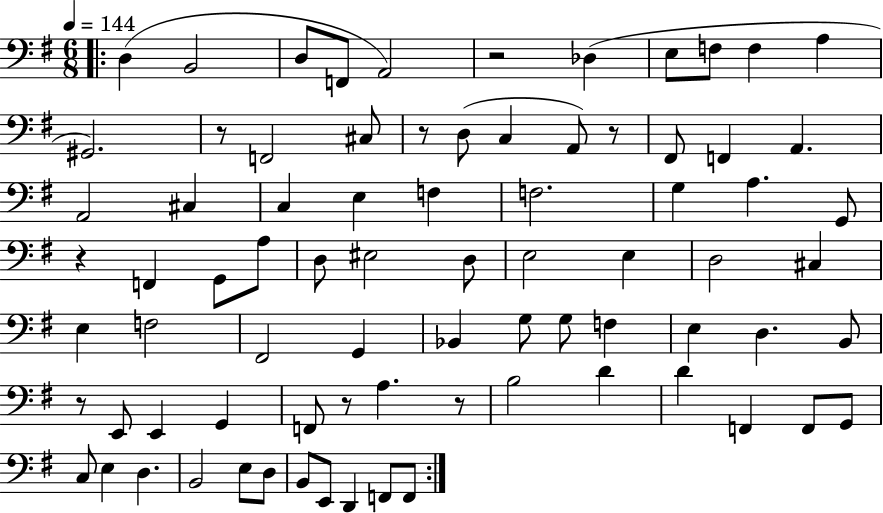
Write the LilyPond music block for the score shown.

{
  \clef bass
  \numericTimeSignature
  \time 6/8
  \key g \major
  \tempo 4 = 144
  \repeat volta 2 { \bar ".|:" d4( b,2 | d8 f,8 a,2) | r2 des4( | e8 f8 f4 a4 | \break gis,2.) | r8 f,2 cis8 | r8 d8( c4 a,8) r8 | fis,8 f,4 a,4. | \break a,2 cis4 | c4 e4 f4 | f2. | g4 a4. g,8 | \break r4 f,4 g,8 a8 | d8 eis2 d8 | e2 e4 | d2 cis4 | \break e4 f2 | fis,2 g,4 | bes,4 g8 g8 f4 | e4 d4. b,8 | \break r8 e,8 e,4 g,4 | f,8 r8 a4. r8 | b2 d'4 | d'4 f,4 f,8 g,8 | \break c8 e4 d4. | b,2 e8 d8 | b,8 e,8 d,4 f,8 f,8 | }
}